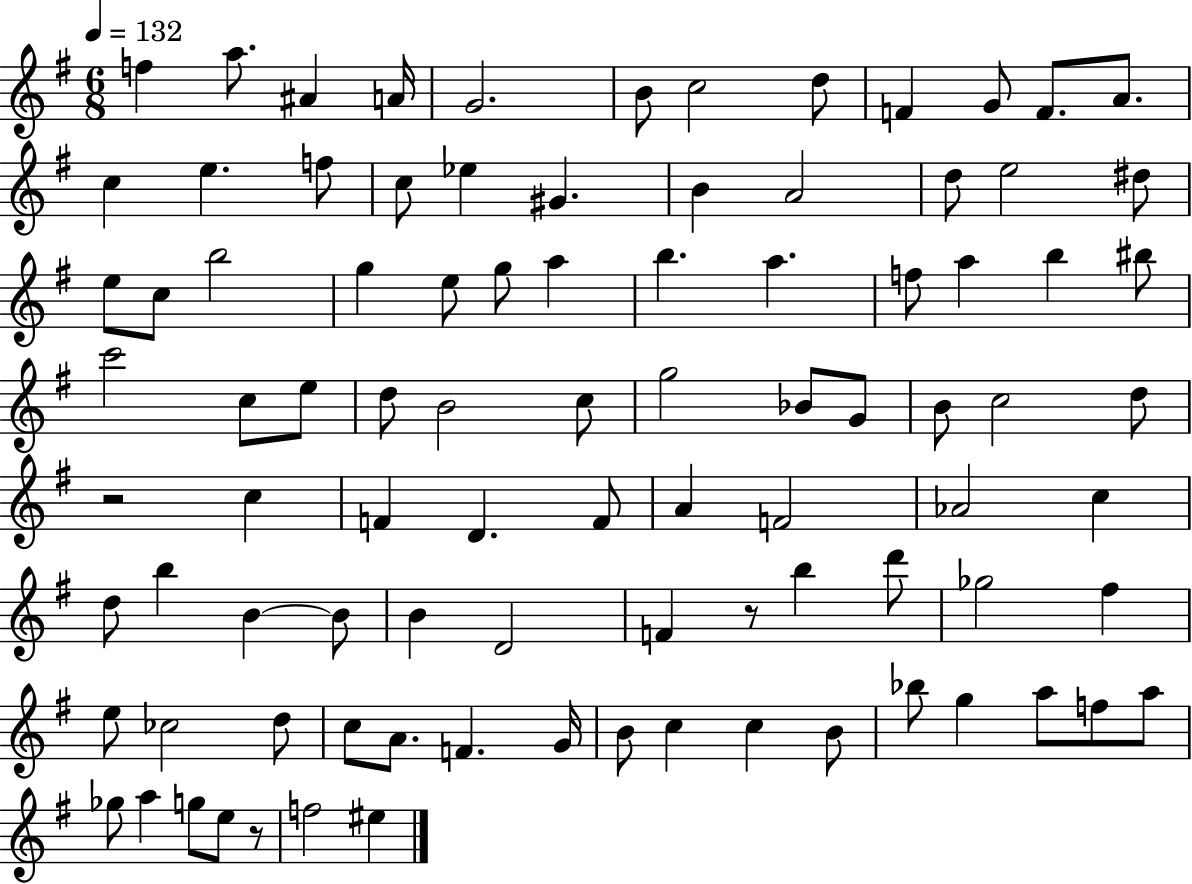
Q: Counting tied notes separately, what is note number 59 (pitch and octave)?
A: B4